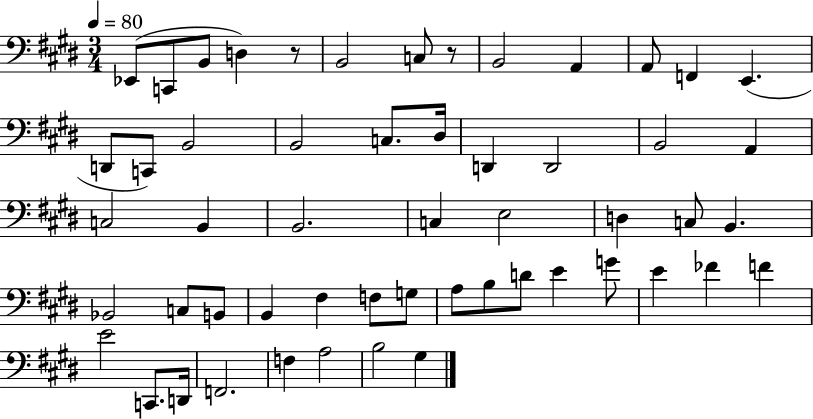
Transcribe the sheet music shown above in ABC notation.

X:1
T:
M:3/4
L:1/8
Q:1/4=80
K:E clef=bass
(_E,, =C,, B,, =D,2) z | B,,4 =C, z | B,,4 A,,2 | A,, =F,,2 (E,,3 |
=D,, =C,,) B,,4 | B,,4 =C,3/2 D,/2 | =D,,2 =D,,4 | B,,4 A,,2 |
=C,4 B,,2 | B,,6 | =C,2 E,4 | =D,2 =C, B,,3 |
_B,,4 =C, =B,, | B,,2 F,2 =F, =G, | A, B, =D E2 =G | E2 _F2 =F2 |
E4 =C,,3/2 =D,,/2 | =F,,6 | =F,2 A,4 | B,4 G,2 |]